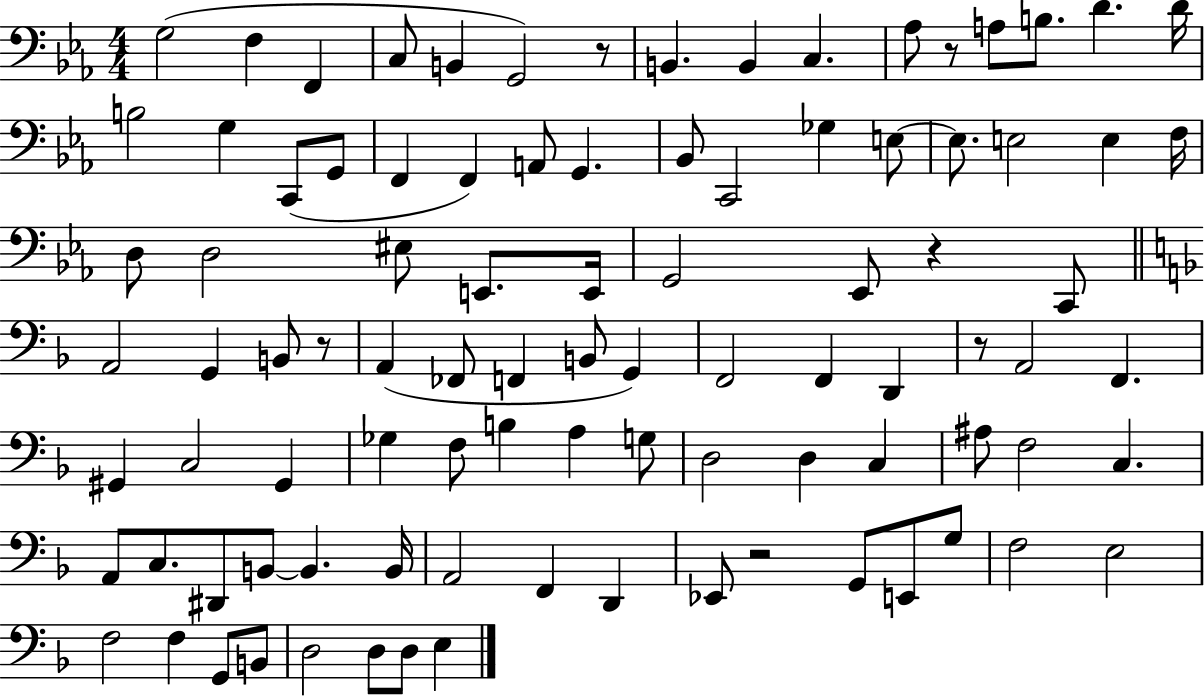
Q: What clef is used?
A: bass